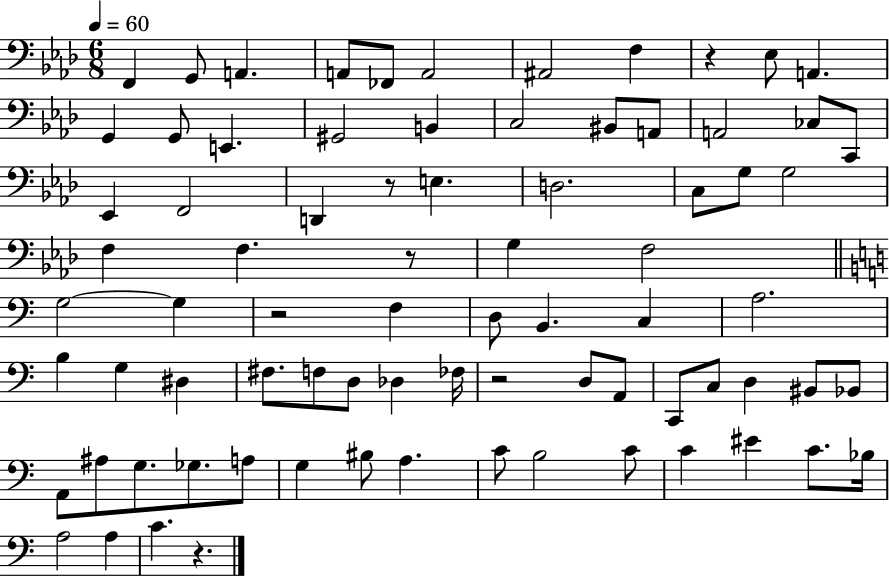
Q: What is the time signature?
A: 6/8